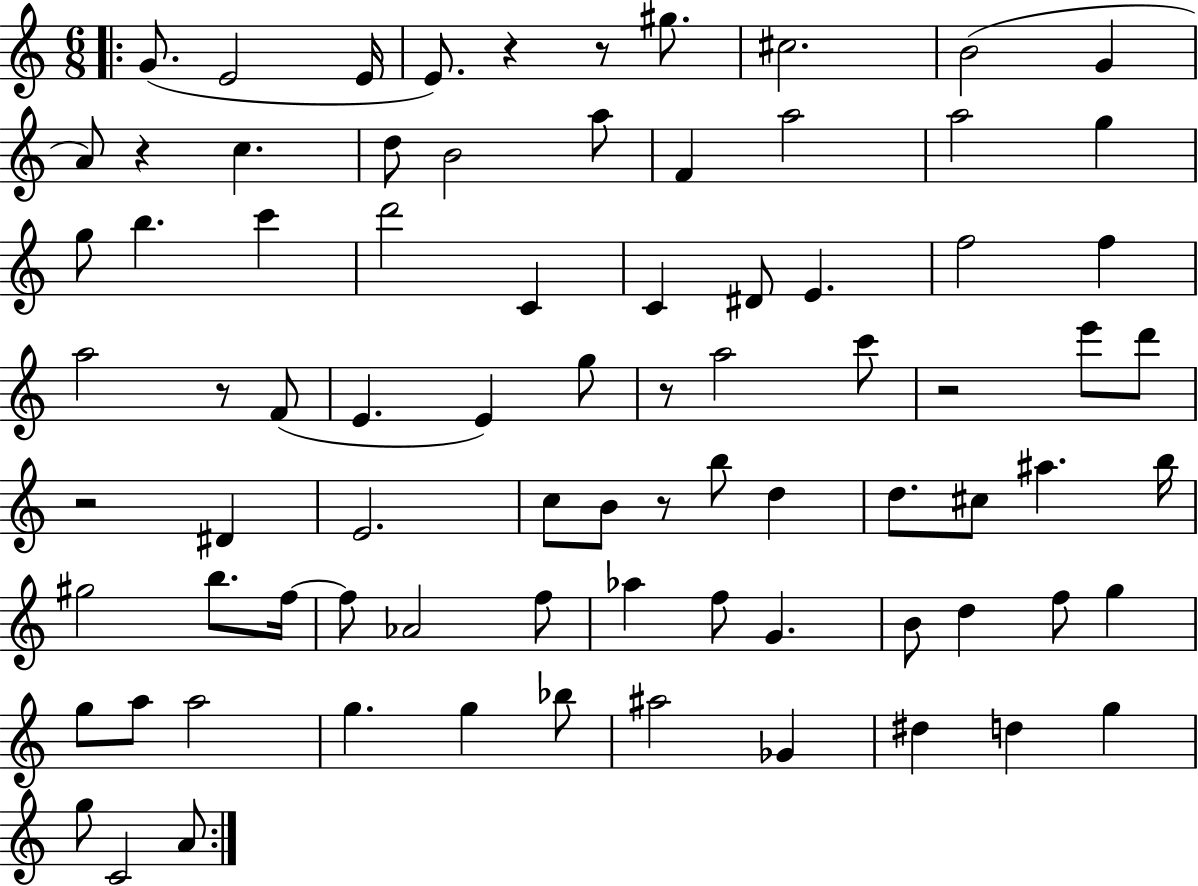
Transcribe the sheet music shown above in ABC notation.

X:1
T:
M:6/8
L:1/8
K:C
|: (G3/2 E4 E/2 | E3/2) z2 z ^g3/2 | ^c6 | (B4 G2 |
A) z2 c3 | d B4 a | F2 a4 | a4 g2 |
g b3 c'2 | d'4 C2 | C2 ^D E3 | f4 f2 |
a4 z (F | E3 E2) g | z a4 c' | z4 e' d' |
z4 ^D2 | E6 | c B z b d2 | d3/2 ^c ^a3 b/2 |
^g4 b3/2 f/2- | f _A4 f | _a2 f G3 | B d2 f g2 |
g a a4 | g3 g2 _b | ^a4 _G2 | ^d2 =d2 g2 |
g C4 A :|